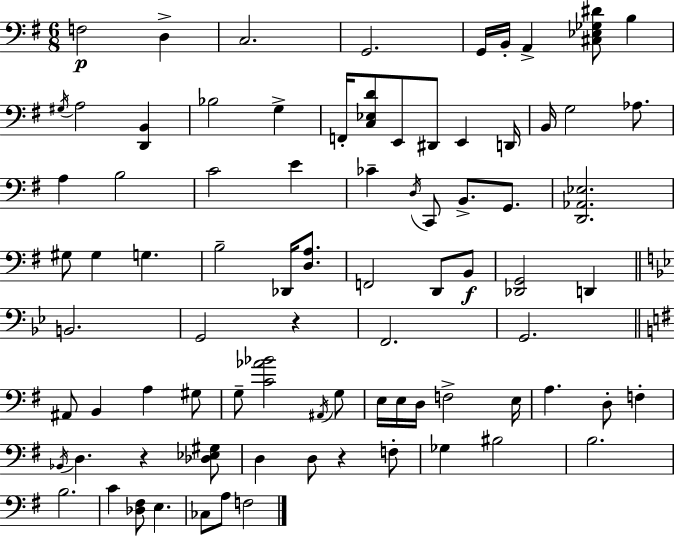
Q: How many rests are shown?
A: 3